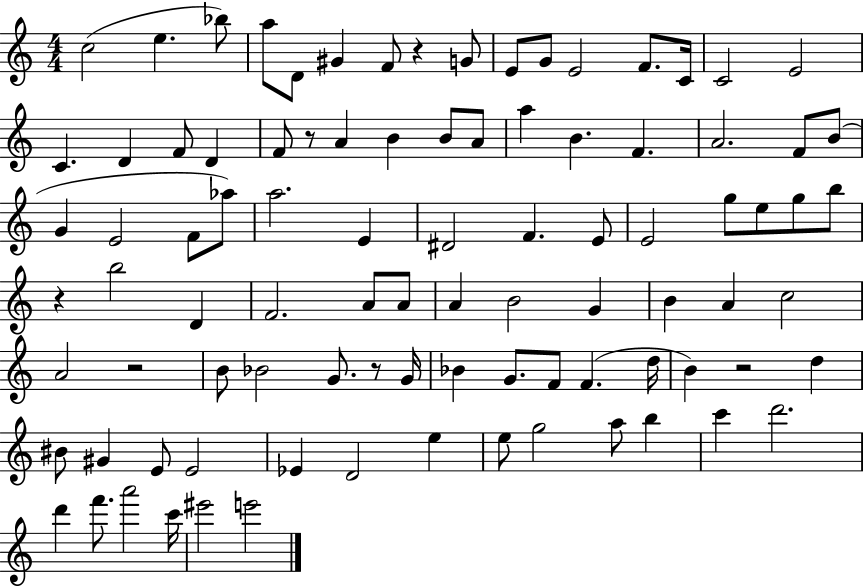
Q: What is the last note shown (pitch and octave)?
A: E6